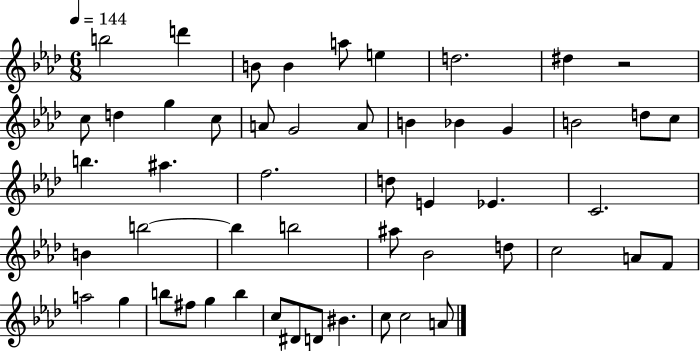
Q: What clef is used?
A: treble